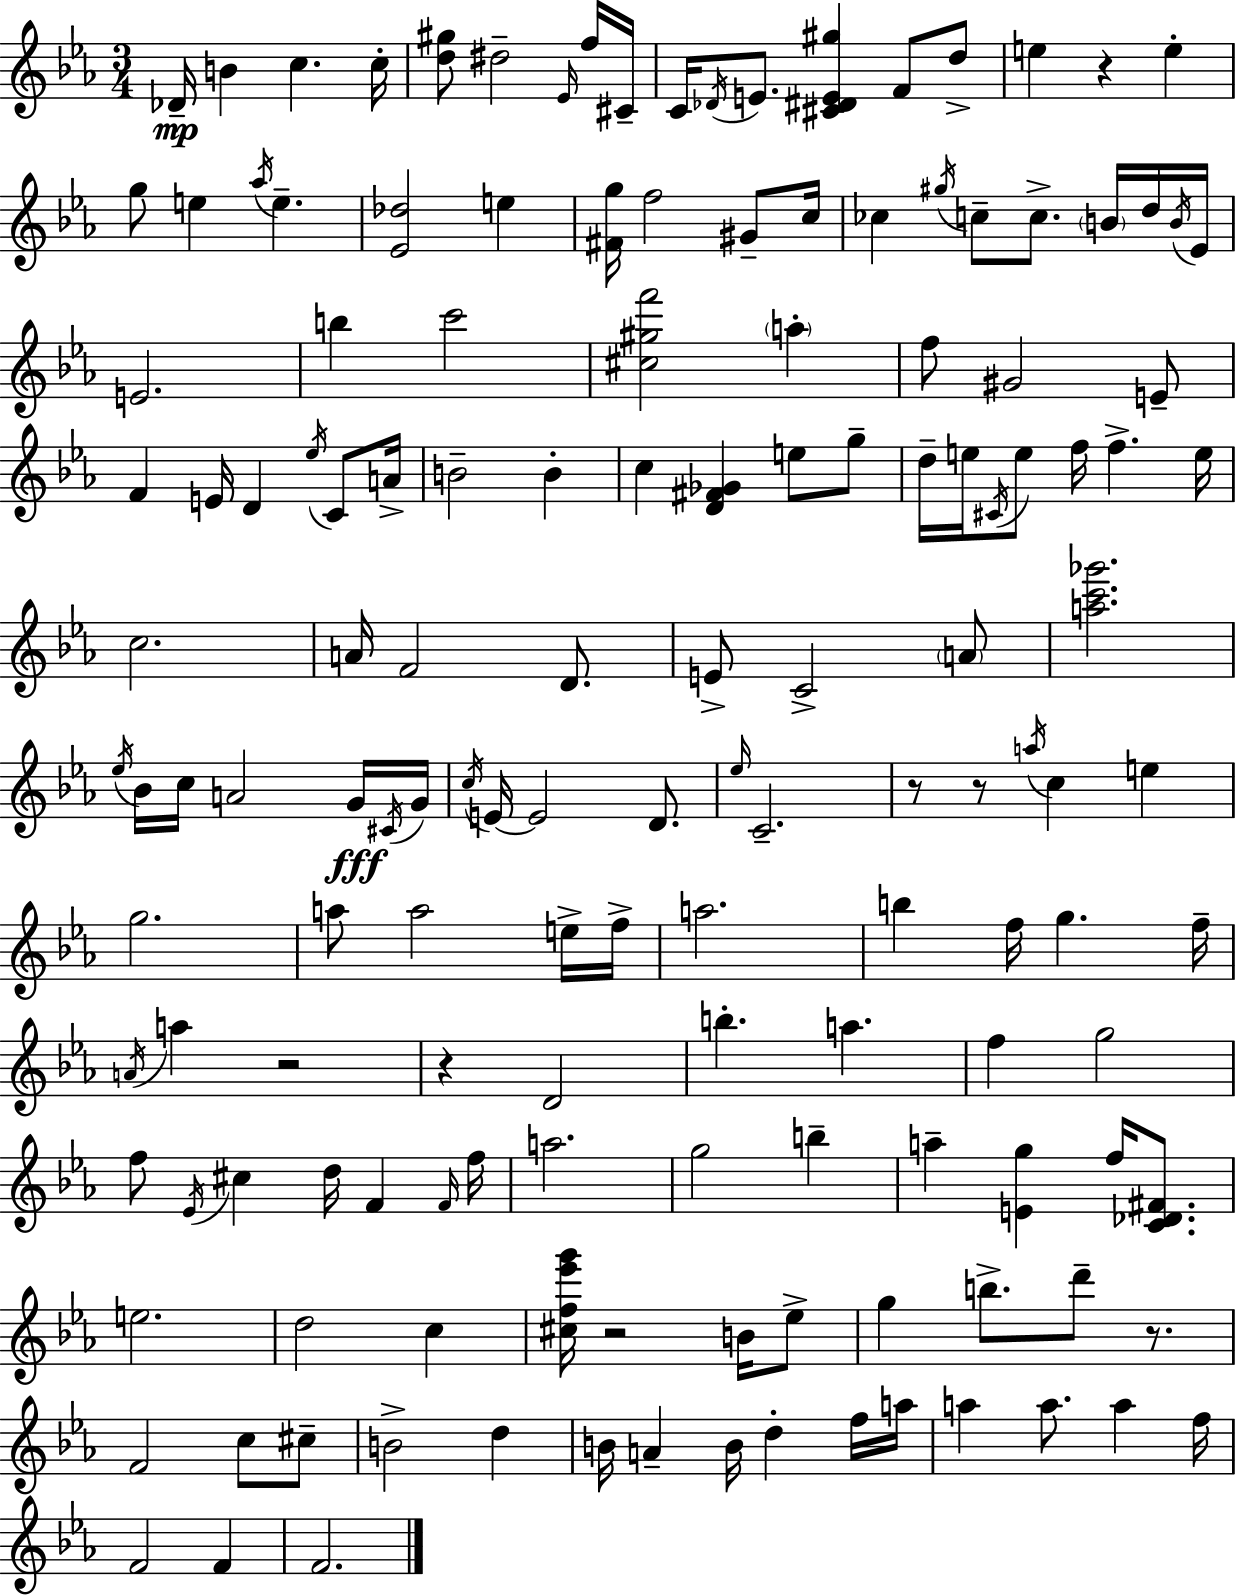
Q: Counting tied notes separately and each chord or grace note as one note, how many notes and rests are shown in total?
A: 151